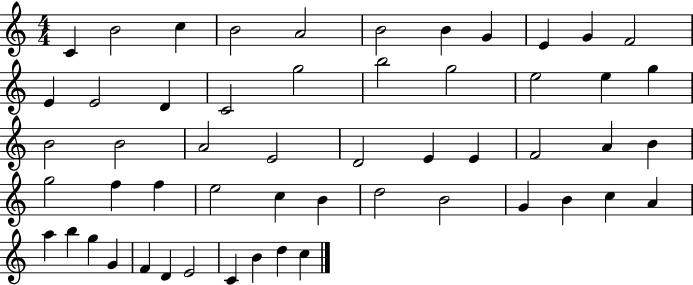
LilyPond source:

{
  \clef treble
  \numericTimeSignature
  \time 4/4
  \key c \major
  c'4 b'2 c''4 | b'2 a'2 | b'2 b'4 g'4 | e'4 g'4 f'2 | \break e'4 e'2 d'4 | c'2 g''2 | b''2 g''2 | e''2 e''4 g''4 | \break b'2 b'2 | a'2 e'2 | d'2 e'4 e'4 | f'2 a'4 b'4 | \break g''2 f''4 f''4 | e''2 c''4 b'4 | d''2 b'2 | g'4 b'4 c''4 a'4 | \break a''4 b''4 g''4 g'4 | f'4 d'4 e'2 | c'4 b'4 d''4 c''4 | \bar "|."
}